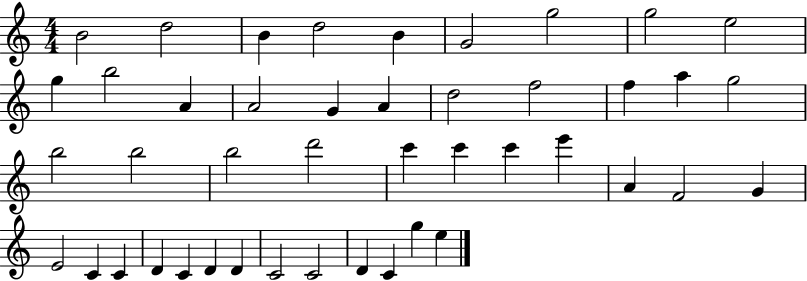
B4/h D5/h B4/q D5/h B4/q G4/h G5/h G5/h E5/h G5/q B5/h A4/q A4/h G4/q A4/q D5/h F5/h F5/q A5/q G5/h B5/h B5/h B5/h D6/h C6/q C6/q C6/q E6/q A4/q F4/h G4/q E4/h C4/q C4/q D4/q C4/q D4/q D4/q C4/h C4/h D4/q C4/q G5/q E5/q